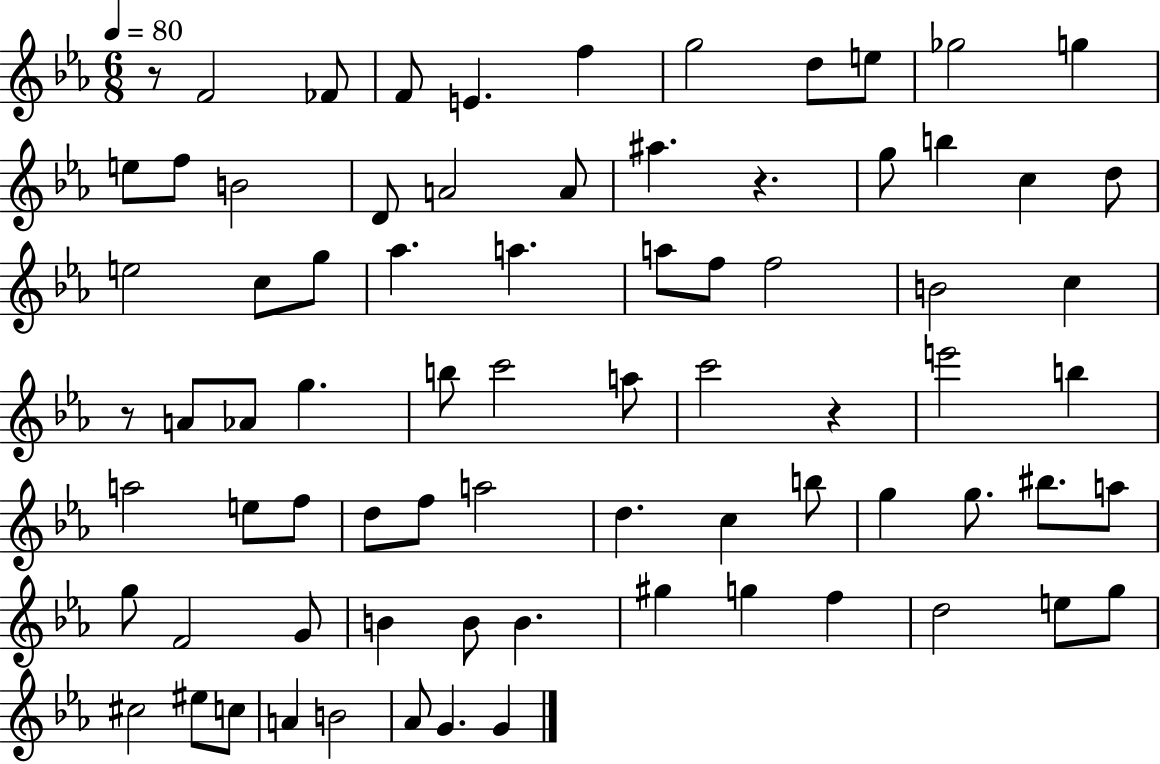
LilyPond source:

{
  \clef treble
  \numericTimeSignature
  \time 6/8
  \key ees \major
  \tempo 4 = 80
  r8 f'2 fes'8 | f'8 e'4. f''4 | g''2 d''8 e''8 | ges''2 g''4 | \break e''8 f''8 b'2 | d'8 a'2 a'8 | ais''4. r4. | g''8 b''4 c''4 d''8 | \break e''2 c''8 g''8 | aes''4. a''4. | a''8 f''8 f''2 | b'2 c''4 | \break r8 a'8 aes'8 g''4. | b''8 c'''2 a''8 | c'''2 r4 | e'''2 b''4 | \break a''2 e''8 f''8 | d''8 f''8 a''2 | d''4. c''4 b''8 | g''4 g''8. bis''8. a''8 | \break g''8 f'2 g'8 | b'4 b'8 b'4. | gis''4 g''4 f''4 | d''2 e''8 g''8 | \break cis''2 eis''8 c''8 | a'4 b'2 | aes'8 g'4. g'4 | \bar "|."
}